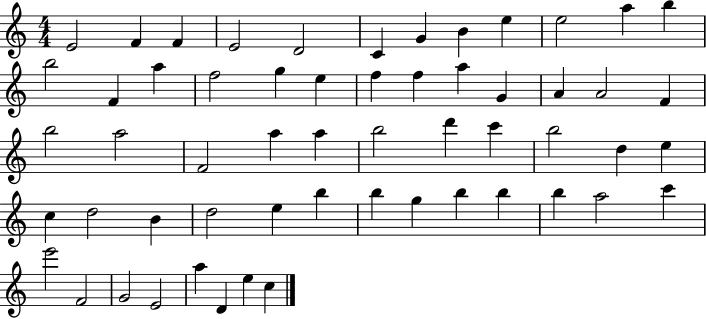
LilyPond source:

{
  \clef treble
  \numericTimeSignature
  \time 4/4
  \key c \major
  e'2 f'4 f'4 | e'2 d'2 | c'4 g'4 b'4 e''4 | e''2 a''4 b''4 | \break b''2 f'4 a''4 | f''2 g''4 e''4 | f''4 f''4 a''4 g'4 | a'4 a'2 f'4 | \break b''2 a''2 | f'2 a''4 a''4 | b''2 d'''4 c'''4 | b''2 d''4 e''4 | \break c''4 d''2 b'4 | d''2 e''4 b''4 | b''4 g''4 b''4 b''4 | b''4 a''2 c'''4 | \break e'''2 f'2 | g'2 e'2 | a''4 d'4 e''4 c''4 | \bar "|."
}